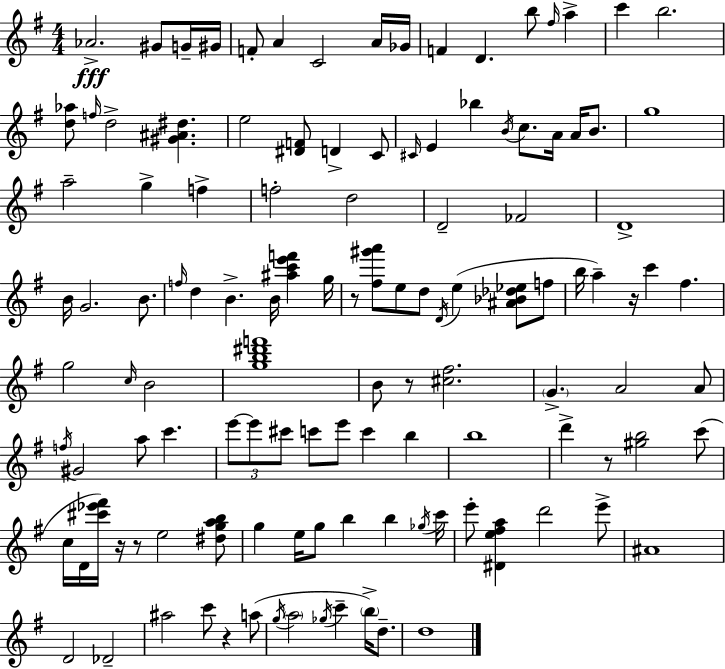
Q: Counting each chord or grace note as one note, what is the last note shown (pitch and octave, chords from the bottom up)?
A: D5